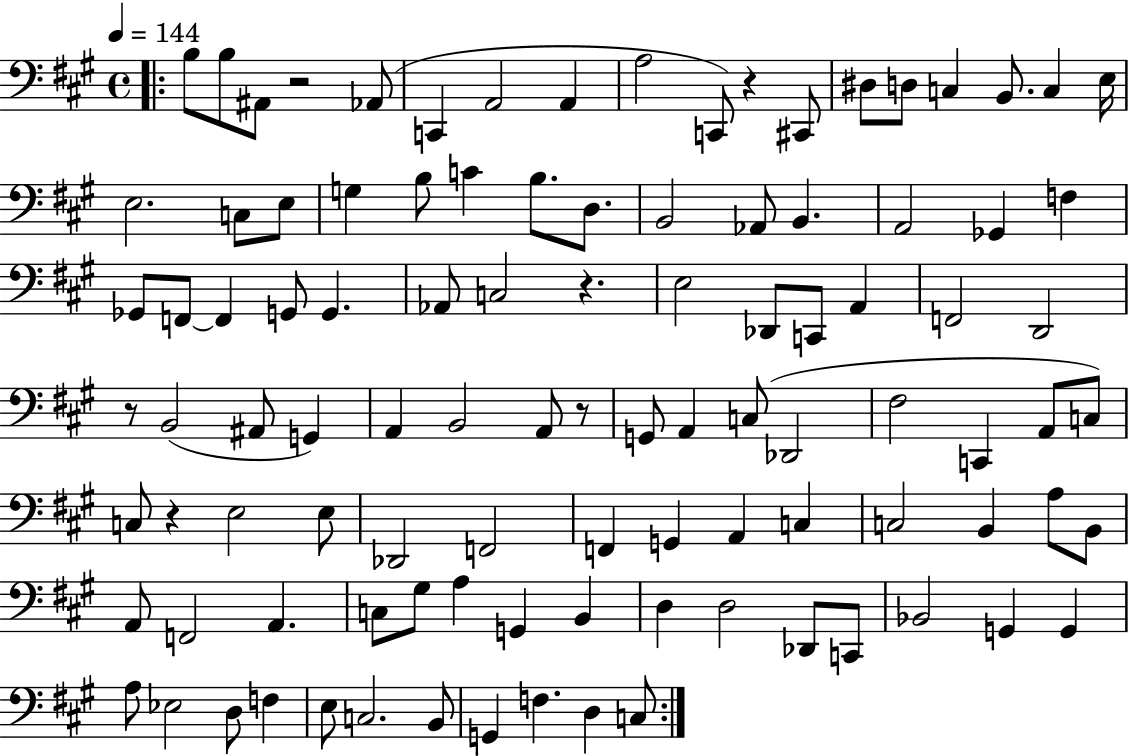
B3/e B3/e A#2/e R/h Ab2/e C2/q A2/h A2/q A3/h C2/e R/q C#2/e D#3/e D3/e C3/q B2/e. C3/q E3/s E3/h. C3/e E3/e G3/q B3/e C4/q B3/e. D3/e. B2/h Ab2/e B2/q. A2/h Gb2/q F3/q Gb2/e F2/e F2/q G2/e G2/q. Ab2/e C3/h R/q. E3/h Db2/e C2/e A2/q F2/h D2/h R/e B2/h A#2/e G2/q A2/q B2/h A2/e R/e G2/e A2/q C3/e Db2/h F#3/h C2/q A2/e C3/e C3/e R/q E3/h E3/e Db2/h F2/h F2/q G2/q A2/q C3/q C3/h B2/q A3/e B2/e A2/e F2/h A2/q. C3/e G#3/e A3/q G2/q B2/q D3/q D3/h Db2/e C2/e Bb2/h G2/q G2/q A3/e Eb3/h D3/e F3/q E3/e C3/h. B2/e G2/q F3/q. D3/q C3/e